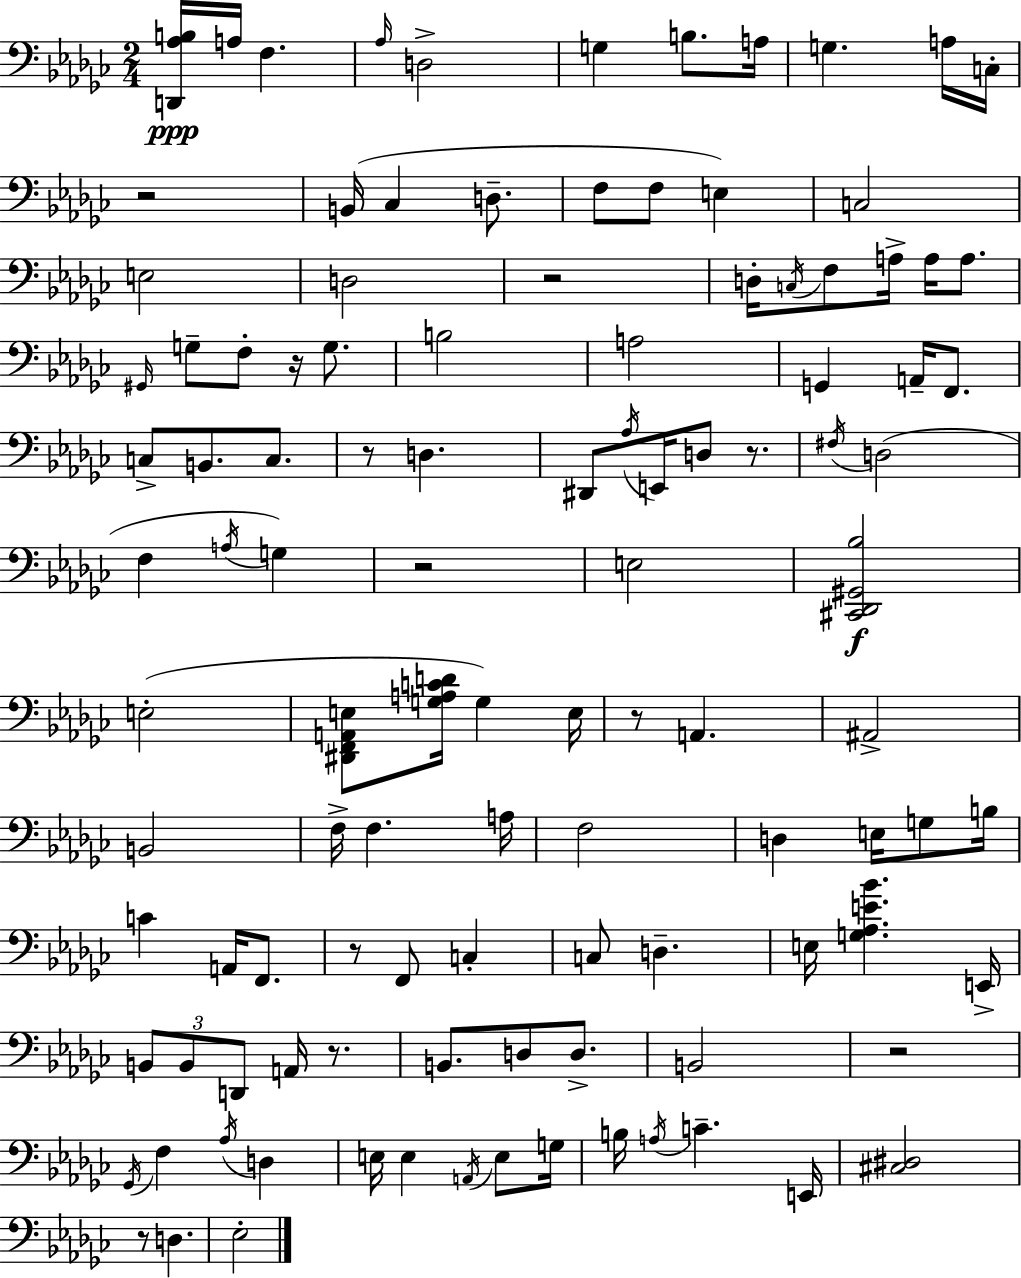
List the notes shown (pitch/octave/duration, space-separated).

[D2,Ab3,B3]/s A3/s F3/q. {Ab3/s} D3/h G3/q B3/e. A3/s G3/q. A3/s C3/s R/h B2/s Cb3/q D3/e. F3/e F3/e E3/q C3/h E3/h D3/h R/h D3/s {C3/s} F3/e A3/s A3/s A3/e. {G#2/s} G3/e F3/e R/s G3/e. B3/h A3/h G2/q A2/s F2/e. C3/e B2/e. C3/e. R/e D3/q. D#2/e {Ab3/s} E2/s D3/e R/e. {F#3/s} D3/h F3/q {A3/s} G3/q R/h E3/h [C#2,Db2,G#2,Bb3]/h E3/h [D#2,F2,A2,E3]/e [G3,A3,C4,D4]/s G3/q E3/s R/e A2/q. A#2/h B2/h F3/s F3/q. A3/s F3/h D3/q E3/s G3/e B3/s C4/q A2/s F2/e. R/e F2/e C3/q C3/e D3/q. E3/s [G3,Ab3,E4,Bb4]/q. E2/s 3(B2/e B2/e D2/e) A2/s R/e. B2/e. D3/e D3/e. B2/h R/h {Gb2/s} F3/q {Ab3/s} D3/q E3/s E3/q {A2/s} E3/e G3/s B3/s {A3/s} C4/q. E2/s [C#3,D#3]/h R/e D3/q. Eb3/h